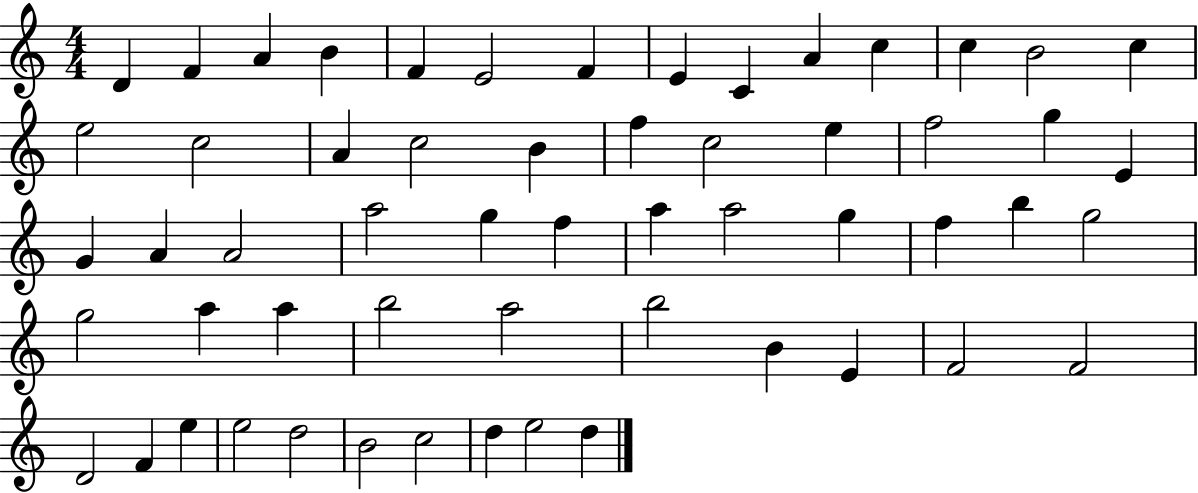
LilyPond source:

{
  \clef treble
  \numericTimeSignature
  \time 4/4
  \key c \major
  d'4 f'4 a'4 b'4 | f'4 e'2 f'4 | e'4 c'4 a'4 c''4 | c''4 b'2 c''4 | \break e''2 c''2 | a'4 c''2 b'4 | f''4 c''2 e''4 | f''2 g''4 e'4 | \break g'4 a'4 a'2 | a''2 g''4 f''4 | a''4 a''2 g''4 | f''4 b''4 g''2 | \break g''2 a''4 a''4 | b''2 a''2 | b''2 b'4 e'4 | f'2 f'2 | \break d'2 f'4 e''4 | e''2 d''2 | b'2 c''2 | d''4 e''2 d''4 | \break \bar "|."
}